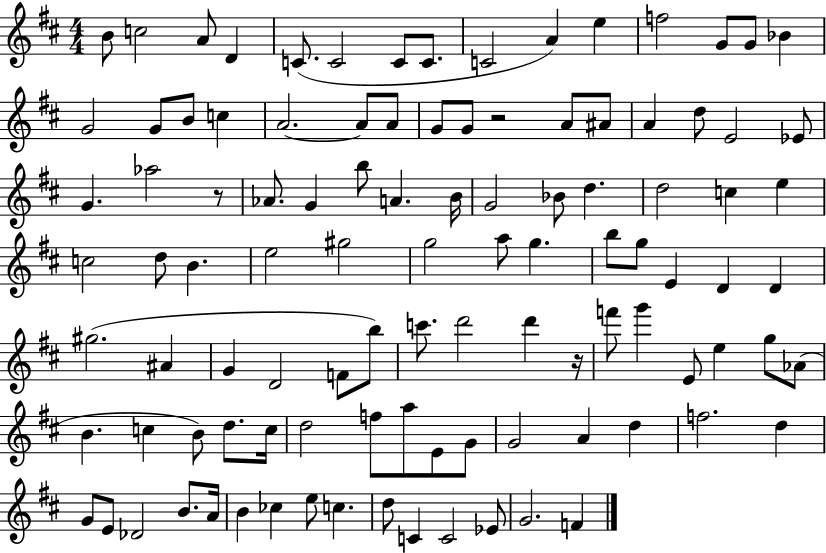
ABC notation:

X:1
T:
M:4/4
L:1/8
K:D
B =c4 A D2 | (=C3/2 =C4 =C =C3/2 | =C4 A2) e2 | =f4 G G _B2 |
G4 G B =c2 | A6- A A | G G z4 A ^A | A2 d E4 _E |
G3 _a4 z | _A3/2 G2 b =A3 B/2 | G4 _B d3 | d4 =c2 e2 |
=c4 d B3 | e4 ^g4 | g4 a g3 | b g E2 D2 D2 |
(^g6 ^A2 | G2 D4 =F b) | =c'3/2 d'4 d'2 z/2 | =f' g'2 E e2 g (_A |
B3 =c2 B) d3/2 =c/2 | d4 =f a E G | G4 A2 d2 | =f6 d2 |
G E _D4 B3/2 A/2 | B2 _c2 e =c3 | d =C2 =C4 _E | G6 =F2 |]